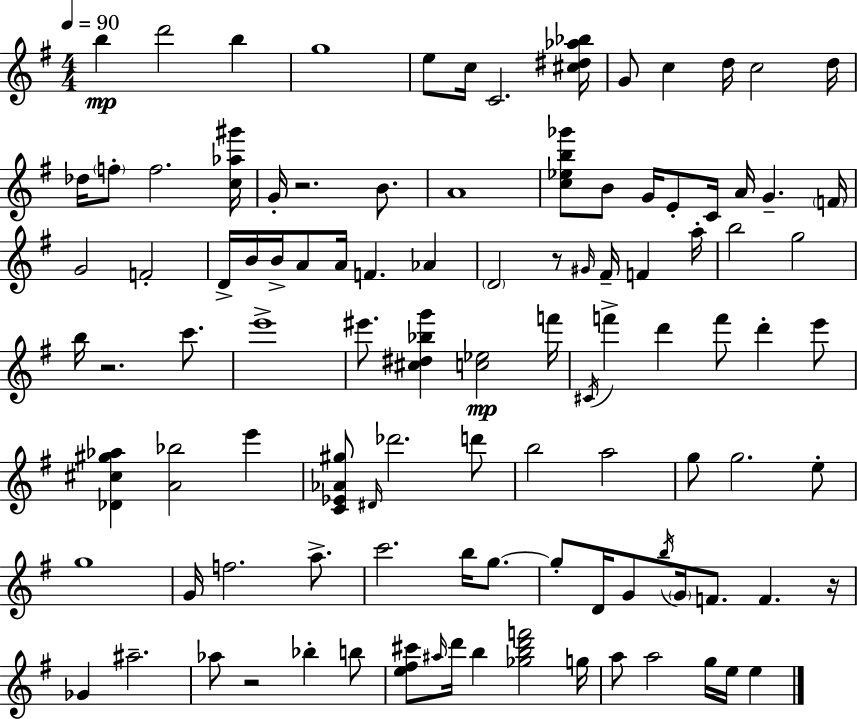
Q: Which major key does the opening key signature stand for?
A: G major